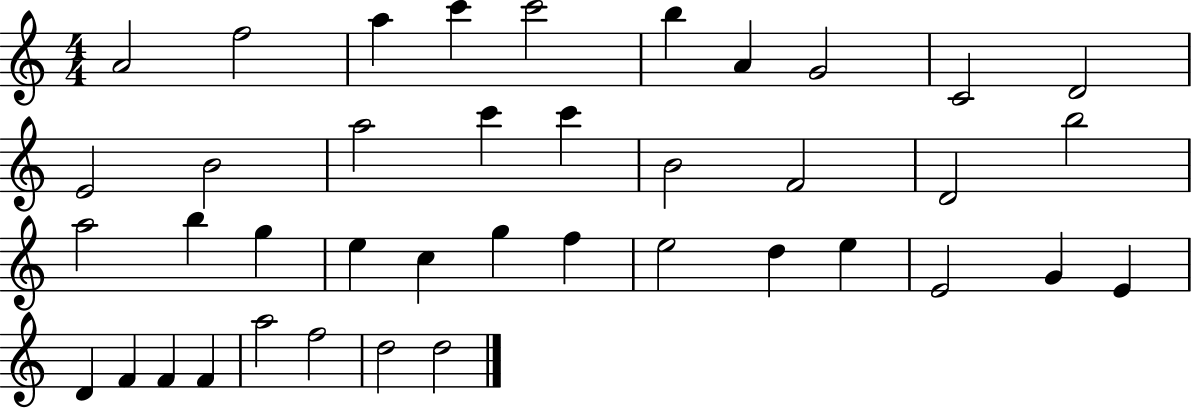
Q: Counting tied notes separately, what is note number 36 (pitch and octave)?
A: F4